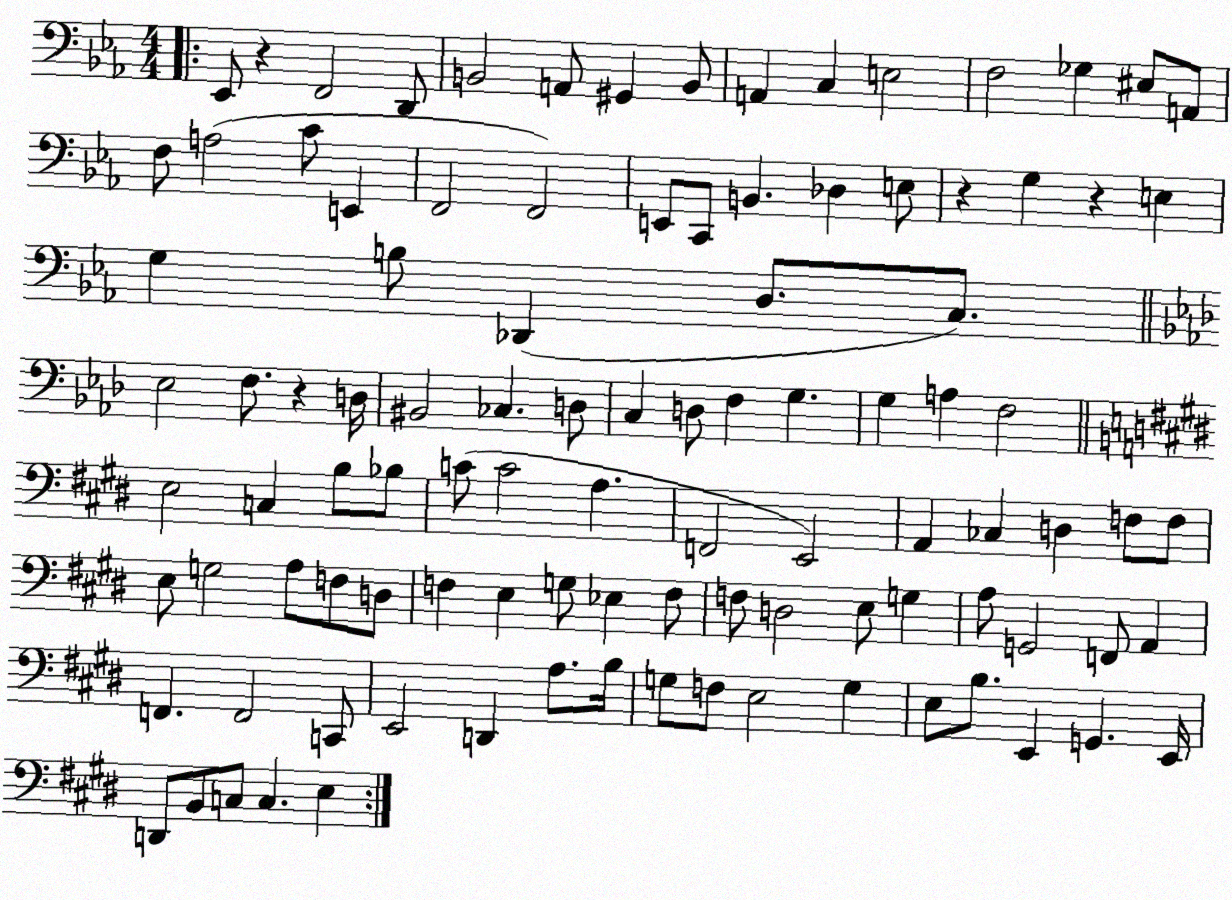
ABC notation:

X:1
T:
M:4/4
L:1/8
K:Eb clef=bass
|: E,, z2 F,,4 D,, | =B,,4 =A,, ^G,,2 =B,, | =A,,2 C,2 =E,4 | F,4 _G,2 ^E, =A,, |
F, (=A,4 C =E,,2 | F,,4 F,,4) | =E,, C,, =B,,3 _D,2 =E, | z2 G,2 z2 =E,2 |
G,2 =B, (_D,,2 =D,3/2 C,3/2) ||
K:Ab clef=bass
E,4 F,3/2 z2 =D,/2 | ^B,,4 _C,3 =D, | C,2 =D, F,2 G,3 | G,2 =A,2 F,4 ||
K:E clef=bass
E,4 =C,2 B, _B, | (=C =C4 A,3 | =F,,4 E,,4) | A,,2 _C,2 =D,2 =F, =F, |
E, =G,4 A, =F, =D, | =F,2 E,2 =G, _E,2 =F, | =F, =D,4 E, =G,2 | A, =G,,4 =F,, A,,2 |
=F,,3 =F,,4 =C,, | E,,4 =D,,2 A,3/2 B,/2 | =G, =F, E,4 =G,2 | E, B,3/2 E,,2 =G,,3 E,,/2 |
=D,, B,, =C, =C,3 E,2 :|